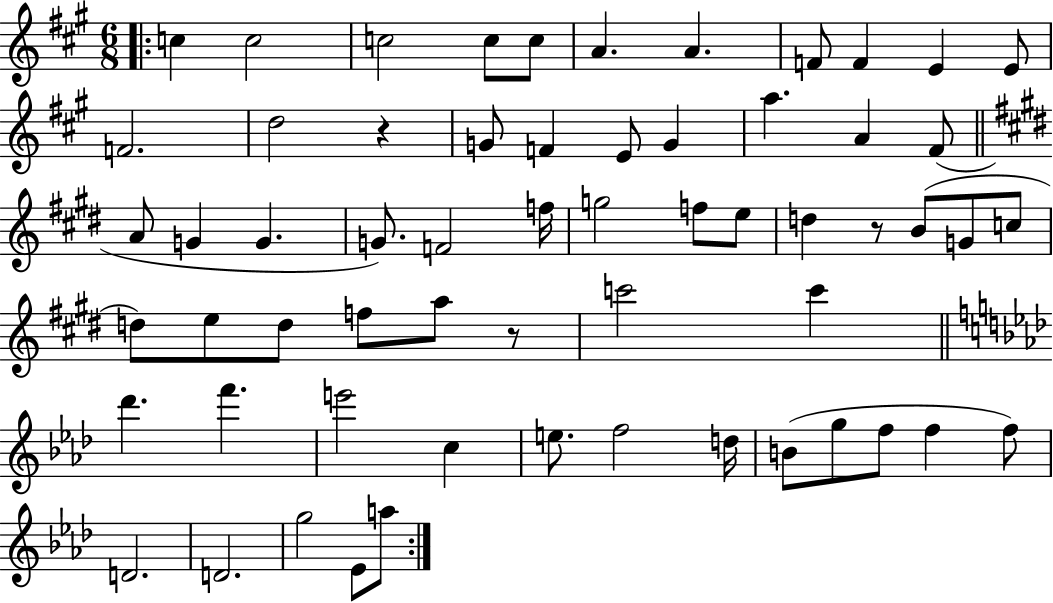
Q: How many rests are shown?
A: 3